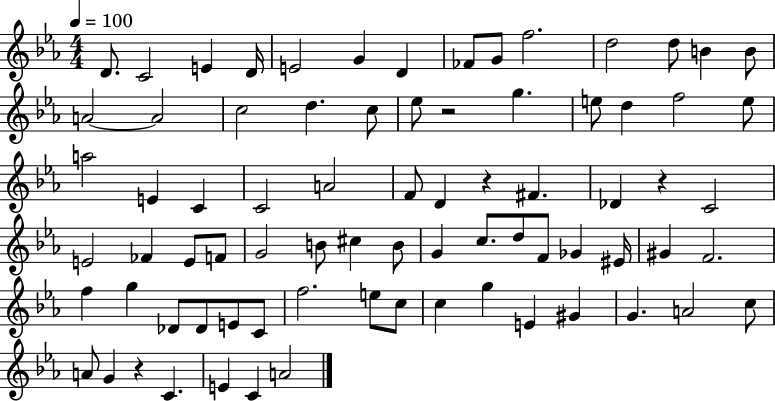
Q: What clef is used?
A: treble